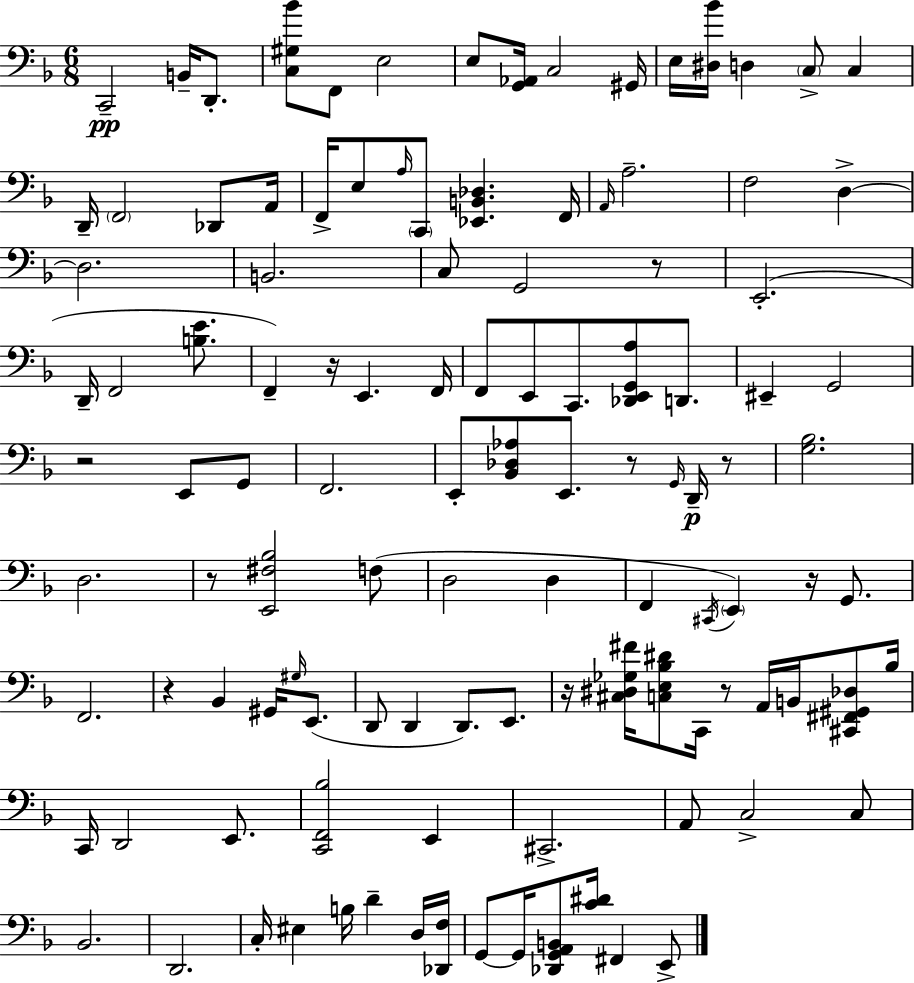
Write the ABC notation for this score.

X:1
T:
M:6/8
L:1/8
K:F clef=bass
!pp!!tenuto!C,,4 !tenuto!=B,,/2 .D,,3/2 | [C,^G,B] F,, E,4 | E, [G,,_A,,]/2 C,4 ^G,,/2 | E,/2 [^D,B]/2 =D,2 !accent!C, C,2 |
!tenuto!D,,/2 F,,4 _D,, A,,/2 | !accent!F,,/2 E, {A,/2} C,, [_E,,=B,,_D,]3 F,,/2 | {A,,/2} !tenuto!A,6 | F,4 !accent!D,2- |
D,6 | =B,,6 | C, G,,4 z | (.E,,6 |
!tenuto!D,,/2 F,,4 [=B,E]3/2 | !tenuto!F,,2) z/2 E,,3 F,,/2 | F,, E,, C,,3/2 [_D,,E,,G,,A,] =D,,3/2 | !tenuto!^E,,2 G,,4 |
z4 E,, G,, | F,,6 | .E,, [B,,_D,_A,] E,,3/2 z {G,,/2} !p!!tenuto!=D,,/2 z | [G,B,]6 |
D,6 | z [E,,^F,B,]4 (=F, | D,4 D,2 | F,,2 {/^C,,/2} E,,2) z/2 G,,3/2 |
F,,6 | z2 B,,2 ^G,,/2 {^G,/2} (E,,3/2 | D,, D,,2 D,,3/2) E,,3/2 | z/2 [^C,^D,_G,^F]/2 [=C,E,B,^D] =C,,/2 z A,,/2 =B,,/2 [^C,,^F,,^G,,_D,] _B,/2 |
C,,/2 D,,4 E,,3/2 | [C,,F,,B,]4 E,,2 | !accent!^C,,6 | A,, !accent!C,4 C, |
B,,6 | D,,6 | .C,/2 ^E,2 =B,/2 !tenuto!D2 D,/2 [_D,,F,]/2 | G,,- G,,/2 [_D,,G,,A,,=B,,] [C^D]/2 ^F,,2 !accent!E,, |]